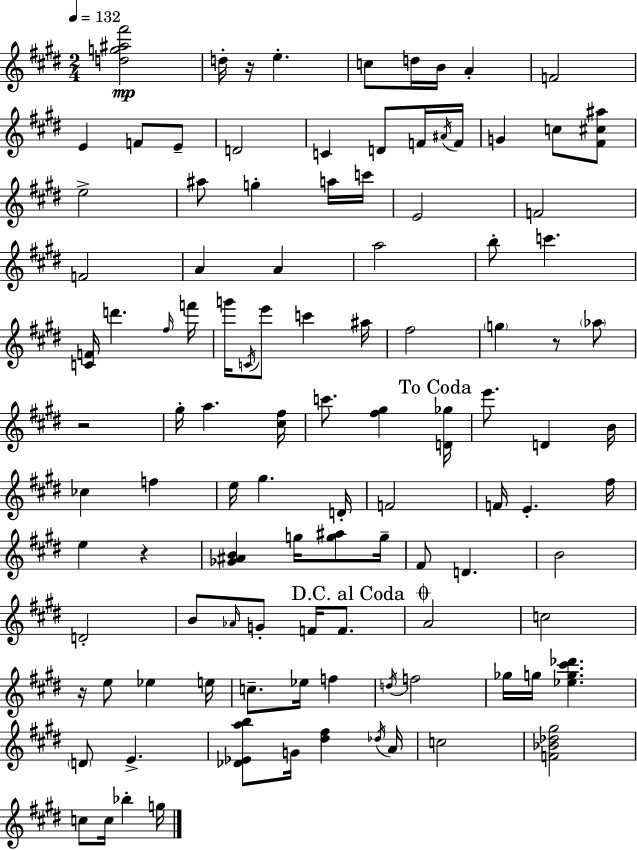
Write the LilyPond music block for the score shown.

{
  \clef treble
  \numericTimeSignature
  \time 2/4
  \key e \major
  \tempo 4 = 132
  <d'' g'' ais'' fis'''>2\mp | d''16-. r16 e''4.-. | c''8 d''16 b'16 a'4-. | f'2 | \break e'4 f'8 e'8-- | d'2 | c'4 d'8 f'16 \acciaccatura { ais'16 } f'16 | g'4 c''8 <fis' cis'' ais''>8 | \break e''2-> | ais''8 g''4-. a''16 c'''16 | e'2 | f'2 | \break f'2 | a'4 a'4 | a''2 | b''8-. c'''4. | \break <c' f'>16 d'''4. \grace { fis''16 } f'''16 | g'''16 \acciaccatura { c'16 } e'''8 c'''4 ais''16 | fis''2 | \parenthesize g''4 r8 \parenthesize aes''8 | \break r2 | gis''16-. a''4. <cis'' fis''>16 | c'''8. <fis'' gis''>4 <d' ges''>16 | \once \override Score.RehearsalMark.break-visibility = #begin-of-line-invisible \once \override Score.RehearsalMark.self-alignment-X = #RIGHT \mark "To Coda" e'''8. d'4 b'16 | \break ces''4 f''4 | e''16 gis''4. d'16-. | f'2 | f'16 e'4.-. fis''16 | \break e''4 r4 | <ges' ais' b'>4 g''16 <g'' ais''>8 g''16-- | fis'8 d'4. | b'2 | \break d'2-. | b'8 \grace { aes'16 } g'8-. f'16 f'8. | \once \override Score.RehearsalMark.break-visibility = #begin-of-line-invisible \once \override Score.RehearsalMark.self-alignment-X = #RIGHT \mark "D.C. al Coda" <>^\markup { \musicglyph "scripts.coda" } a'2 | c''2 | \break r16 e''8 ees''4 e''16 | c''8.-- ees''16 f''4 | \acciaccatura { d''16 } f''2 | ges''16 g''16 <ees'' g'' cis''' des'''>4. | \break \parenthesize d'8 e'4.-> | <des' ees' a'' b''>8 g'16 <dis'' fis''>4 \acciaccatura { des''16 } a'16 | c''2 | <f' bes' des'' gis''>2 | \break c''8 c''16 bes''4-. g''16 | \bar "|."
}